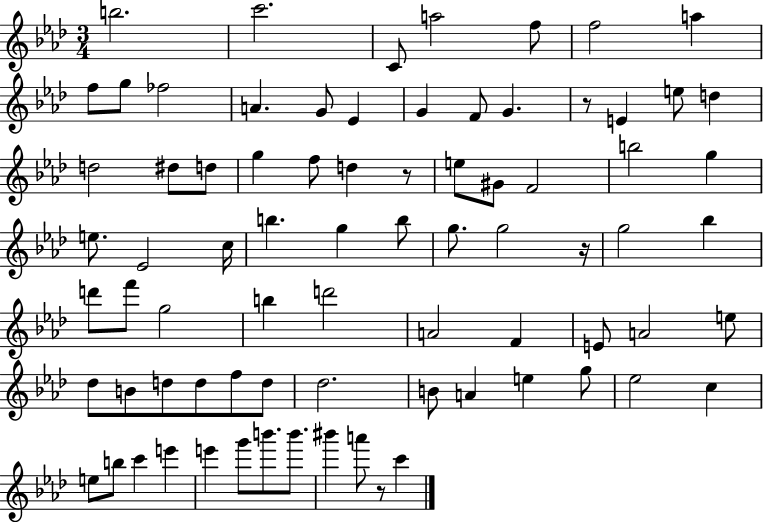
B5/h. C6/h. C4/e A5/h F5/e F5/h A5/q F5/e G5/e Fb5/h A4/q. G4/e Eb4/q G4/q F4/e G4/q. R/e E4/q E5/e D5/q D5/h D#5/e D5/e G5/q F5/e D5/q R/e E5/e G#4/e F4/h B5/h G5/q E5/e. Eb4/h C5/s B5/q. G5/q B5/e G5/e. G5/h R/s G5/h Bb5/q D6/e F6/e G5/h B5/q D6/h A4/h F4/q E4/e A4/h E5/e Db5/e B4/e D5/e D5/e F5/e D5/e Db5/h. B4/e A4/q E5/q G5/e Eb5/h C5/q E5/e B5/e C6/q E6/q E6/q G6/e B6/e. B6/e. B#6/q A6/e R/e C6/q